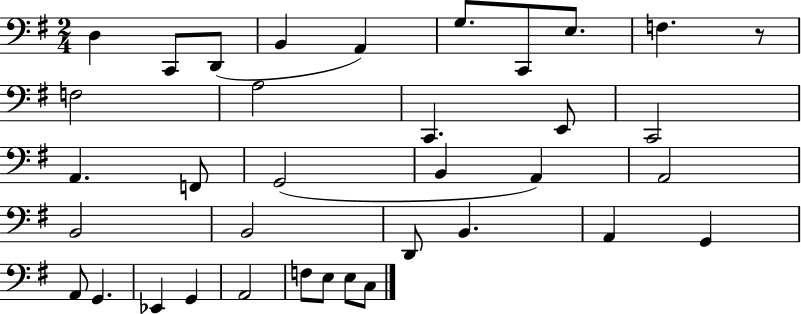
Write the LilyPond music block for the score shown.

{
  \clef bass
  \numericTimeSignature
  \time 2/4
  \key g \major
  d4 c,8 d,8( | b,4 a,4) | g8. c,8 e8. | f4. r8 | \break f2 | a2 | c,4. e,8 | c,2 | \break a,4. f,8 | g,2( | b,4 a,4) | a,2 | \break b,2 | b,2 | d,8 b,4. | a,4 g,4 | \break a,8 g,4. | ees,4 g,4 | a,2 | f8 e8 e8 c8 | \break \bar "|."
}